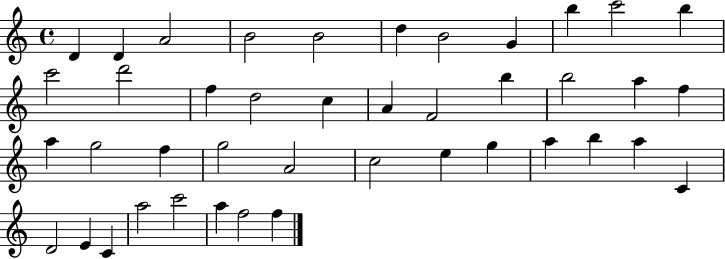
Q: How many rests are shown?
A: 0